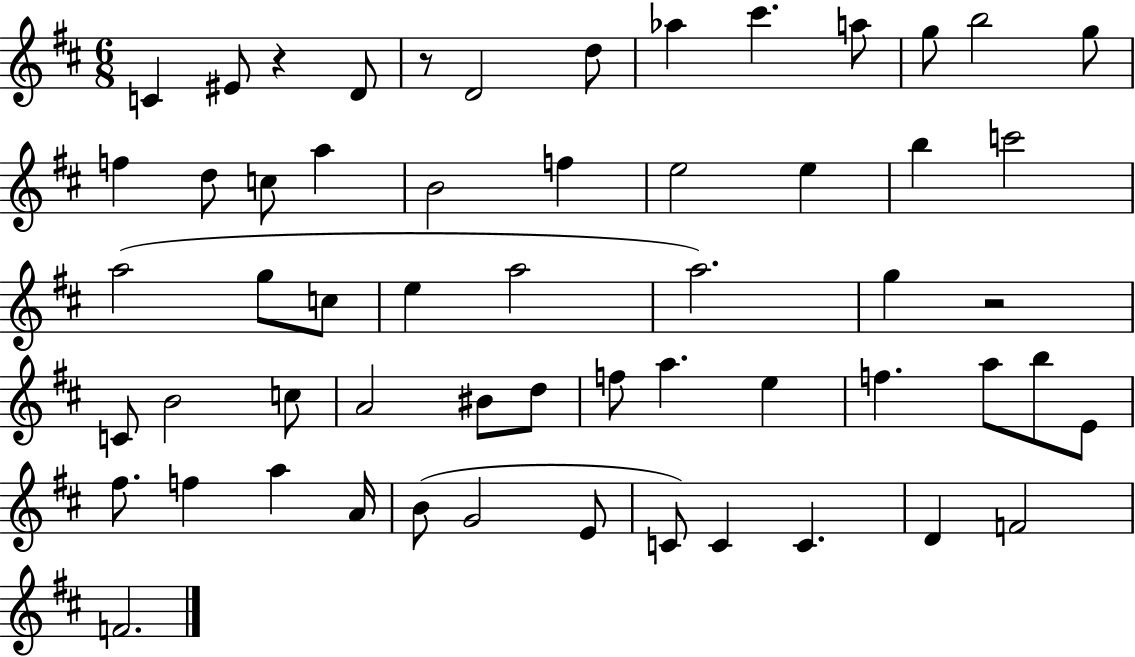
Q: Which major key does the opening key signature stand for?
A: D major